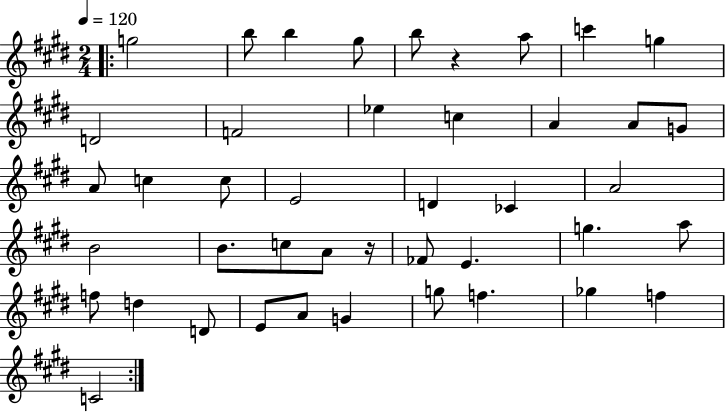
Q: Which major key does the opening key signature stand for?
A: E major